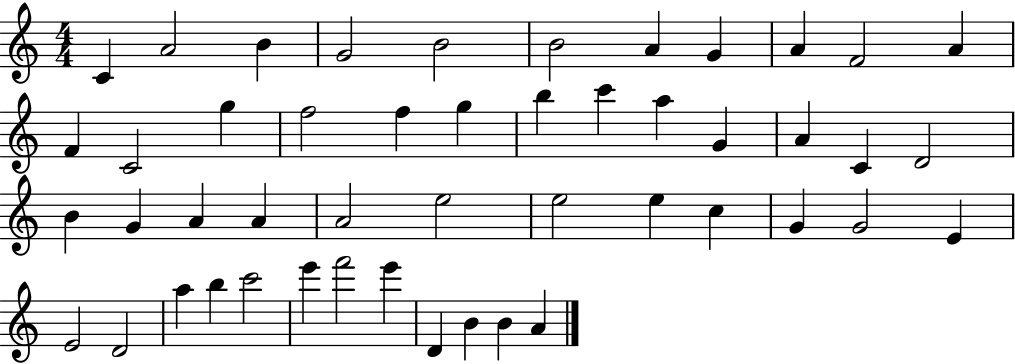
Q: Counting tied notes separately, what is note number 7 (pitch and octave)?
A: A4